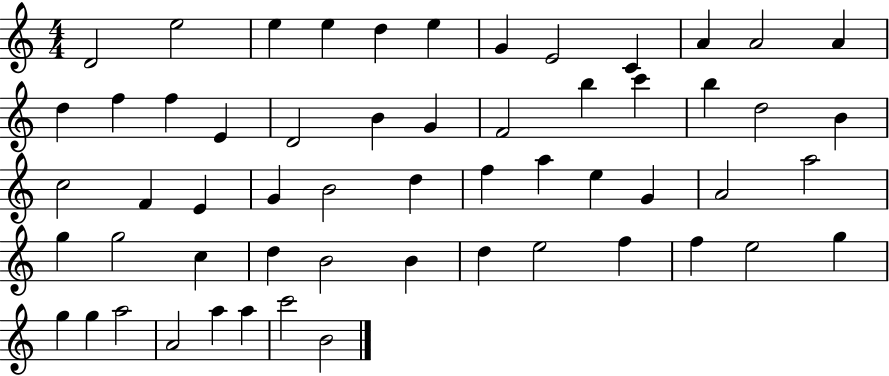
{
  \clef treble
  \numericTimeSignature
  \time 4/4
  \key c \major
  d'2 e''2 | e''4 e''4 d''4 e''4 | g'4 e'2 c'4 | a'4 a'2 a'4 | \break d''4 f''4 f''4 e'4 | d'2 b'4 g'4 | f'2 b''4 c'''4 | b''4 d''2 b'4 | \break c''2 f'4 e'4 | g'4 b'2 d''4 | f''4 a''4 e''4 g'4 | a'2 a''2 | \break g''4 g''2 c''4 | d''4 b'2 b'4 | d''4 e''2 f''4 | f''4 e''2 g''4 | \break g''4 g''4 a''2 | a'2 a''4 a''4 | c'''2 b'2 | \bar "|."
}